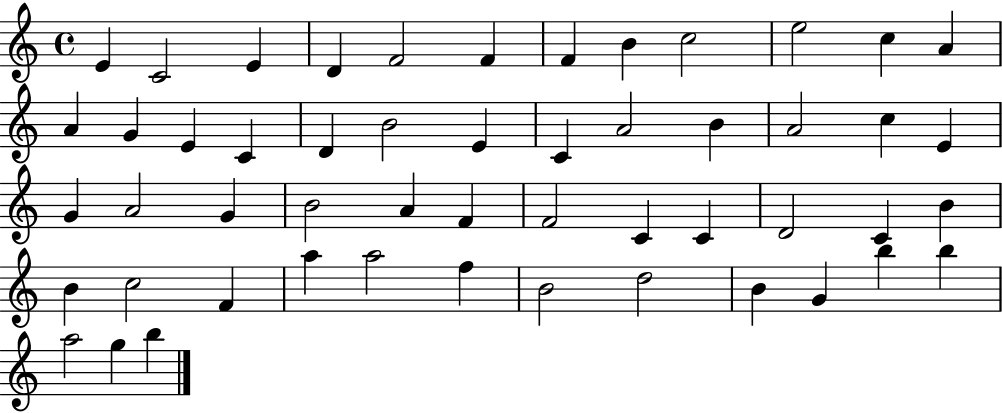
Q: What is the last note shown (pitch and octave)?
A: B5